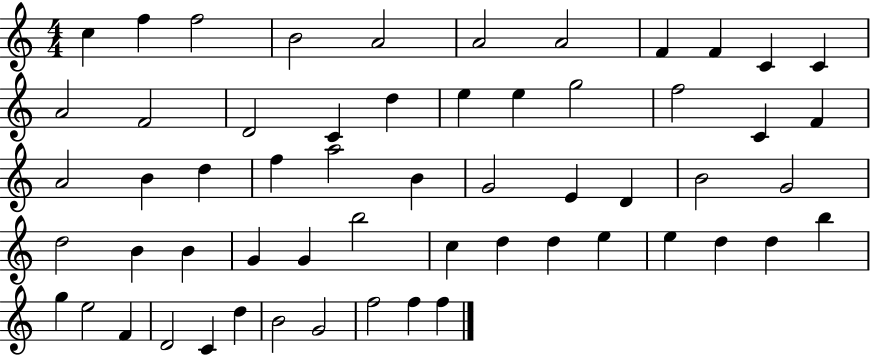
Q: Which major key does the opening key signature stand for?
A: C major